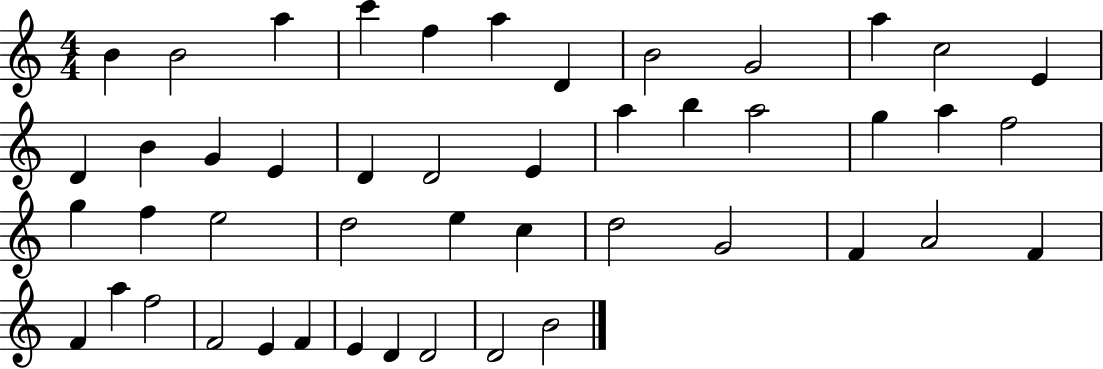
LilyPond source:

{
  \clef treble
  \numericTimeSignature
  \time 4/4
  \key c \major
  b'4 b'2 a''4 | c'''4 f''4 a''4 d'4 | b'2 g'2 | a''4 c''2 e'4 | \break d'4 b'4 g'4 e'4 | d'4 d'2 e'4 | a''4 b''4 a''2 | g''4 a''4 f''2 | \break g''4 f''4 e''2 | d''2 e''4 c''4 | d''2 g'2 | f'4 a'2 f'4 | \break f'4 a''4 f''2 | f'2 e'4 f'4 | e'4 d'4 d'2 | d'2 b'2 | \break \bar "|."
}